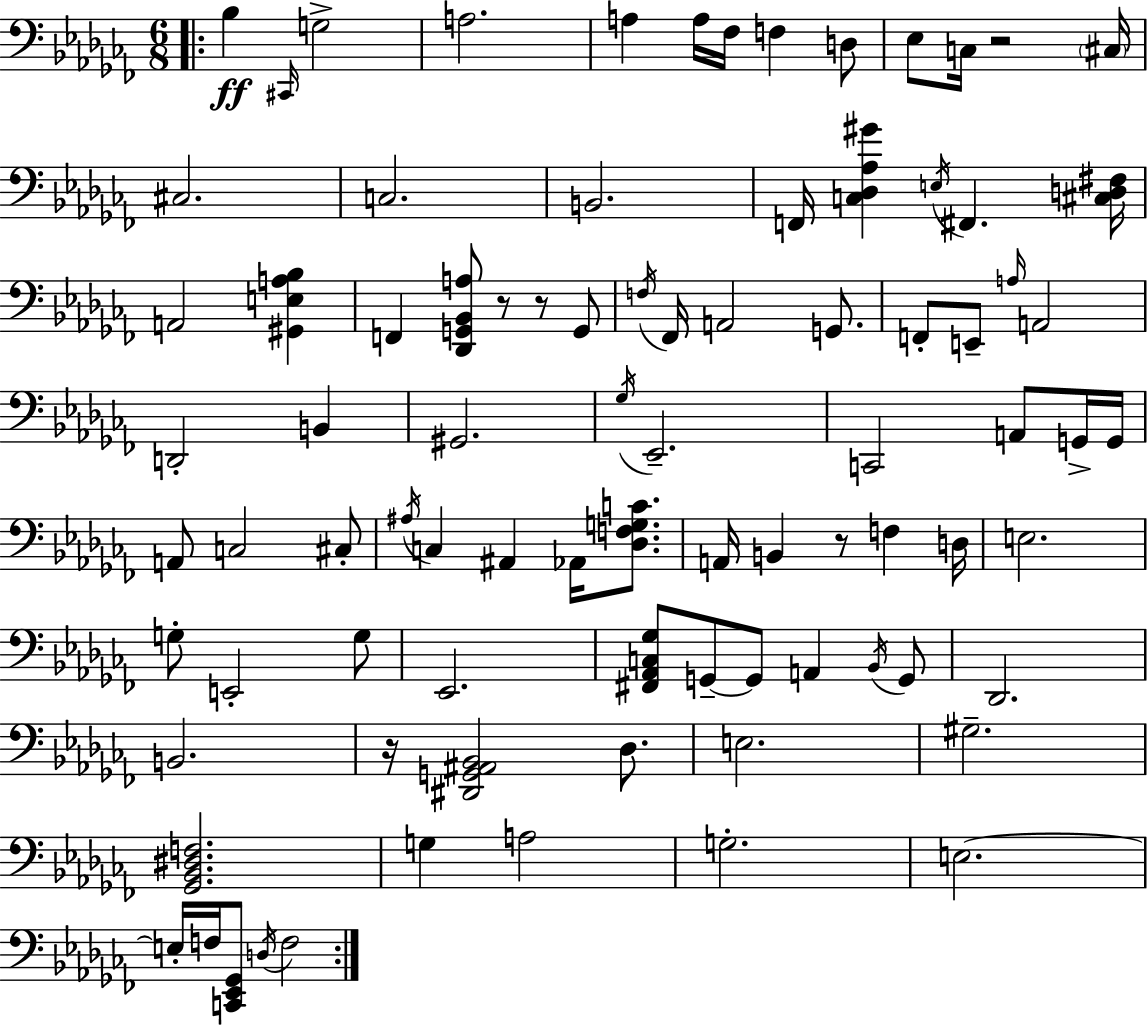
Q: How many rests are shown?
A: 5